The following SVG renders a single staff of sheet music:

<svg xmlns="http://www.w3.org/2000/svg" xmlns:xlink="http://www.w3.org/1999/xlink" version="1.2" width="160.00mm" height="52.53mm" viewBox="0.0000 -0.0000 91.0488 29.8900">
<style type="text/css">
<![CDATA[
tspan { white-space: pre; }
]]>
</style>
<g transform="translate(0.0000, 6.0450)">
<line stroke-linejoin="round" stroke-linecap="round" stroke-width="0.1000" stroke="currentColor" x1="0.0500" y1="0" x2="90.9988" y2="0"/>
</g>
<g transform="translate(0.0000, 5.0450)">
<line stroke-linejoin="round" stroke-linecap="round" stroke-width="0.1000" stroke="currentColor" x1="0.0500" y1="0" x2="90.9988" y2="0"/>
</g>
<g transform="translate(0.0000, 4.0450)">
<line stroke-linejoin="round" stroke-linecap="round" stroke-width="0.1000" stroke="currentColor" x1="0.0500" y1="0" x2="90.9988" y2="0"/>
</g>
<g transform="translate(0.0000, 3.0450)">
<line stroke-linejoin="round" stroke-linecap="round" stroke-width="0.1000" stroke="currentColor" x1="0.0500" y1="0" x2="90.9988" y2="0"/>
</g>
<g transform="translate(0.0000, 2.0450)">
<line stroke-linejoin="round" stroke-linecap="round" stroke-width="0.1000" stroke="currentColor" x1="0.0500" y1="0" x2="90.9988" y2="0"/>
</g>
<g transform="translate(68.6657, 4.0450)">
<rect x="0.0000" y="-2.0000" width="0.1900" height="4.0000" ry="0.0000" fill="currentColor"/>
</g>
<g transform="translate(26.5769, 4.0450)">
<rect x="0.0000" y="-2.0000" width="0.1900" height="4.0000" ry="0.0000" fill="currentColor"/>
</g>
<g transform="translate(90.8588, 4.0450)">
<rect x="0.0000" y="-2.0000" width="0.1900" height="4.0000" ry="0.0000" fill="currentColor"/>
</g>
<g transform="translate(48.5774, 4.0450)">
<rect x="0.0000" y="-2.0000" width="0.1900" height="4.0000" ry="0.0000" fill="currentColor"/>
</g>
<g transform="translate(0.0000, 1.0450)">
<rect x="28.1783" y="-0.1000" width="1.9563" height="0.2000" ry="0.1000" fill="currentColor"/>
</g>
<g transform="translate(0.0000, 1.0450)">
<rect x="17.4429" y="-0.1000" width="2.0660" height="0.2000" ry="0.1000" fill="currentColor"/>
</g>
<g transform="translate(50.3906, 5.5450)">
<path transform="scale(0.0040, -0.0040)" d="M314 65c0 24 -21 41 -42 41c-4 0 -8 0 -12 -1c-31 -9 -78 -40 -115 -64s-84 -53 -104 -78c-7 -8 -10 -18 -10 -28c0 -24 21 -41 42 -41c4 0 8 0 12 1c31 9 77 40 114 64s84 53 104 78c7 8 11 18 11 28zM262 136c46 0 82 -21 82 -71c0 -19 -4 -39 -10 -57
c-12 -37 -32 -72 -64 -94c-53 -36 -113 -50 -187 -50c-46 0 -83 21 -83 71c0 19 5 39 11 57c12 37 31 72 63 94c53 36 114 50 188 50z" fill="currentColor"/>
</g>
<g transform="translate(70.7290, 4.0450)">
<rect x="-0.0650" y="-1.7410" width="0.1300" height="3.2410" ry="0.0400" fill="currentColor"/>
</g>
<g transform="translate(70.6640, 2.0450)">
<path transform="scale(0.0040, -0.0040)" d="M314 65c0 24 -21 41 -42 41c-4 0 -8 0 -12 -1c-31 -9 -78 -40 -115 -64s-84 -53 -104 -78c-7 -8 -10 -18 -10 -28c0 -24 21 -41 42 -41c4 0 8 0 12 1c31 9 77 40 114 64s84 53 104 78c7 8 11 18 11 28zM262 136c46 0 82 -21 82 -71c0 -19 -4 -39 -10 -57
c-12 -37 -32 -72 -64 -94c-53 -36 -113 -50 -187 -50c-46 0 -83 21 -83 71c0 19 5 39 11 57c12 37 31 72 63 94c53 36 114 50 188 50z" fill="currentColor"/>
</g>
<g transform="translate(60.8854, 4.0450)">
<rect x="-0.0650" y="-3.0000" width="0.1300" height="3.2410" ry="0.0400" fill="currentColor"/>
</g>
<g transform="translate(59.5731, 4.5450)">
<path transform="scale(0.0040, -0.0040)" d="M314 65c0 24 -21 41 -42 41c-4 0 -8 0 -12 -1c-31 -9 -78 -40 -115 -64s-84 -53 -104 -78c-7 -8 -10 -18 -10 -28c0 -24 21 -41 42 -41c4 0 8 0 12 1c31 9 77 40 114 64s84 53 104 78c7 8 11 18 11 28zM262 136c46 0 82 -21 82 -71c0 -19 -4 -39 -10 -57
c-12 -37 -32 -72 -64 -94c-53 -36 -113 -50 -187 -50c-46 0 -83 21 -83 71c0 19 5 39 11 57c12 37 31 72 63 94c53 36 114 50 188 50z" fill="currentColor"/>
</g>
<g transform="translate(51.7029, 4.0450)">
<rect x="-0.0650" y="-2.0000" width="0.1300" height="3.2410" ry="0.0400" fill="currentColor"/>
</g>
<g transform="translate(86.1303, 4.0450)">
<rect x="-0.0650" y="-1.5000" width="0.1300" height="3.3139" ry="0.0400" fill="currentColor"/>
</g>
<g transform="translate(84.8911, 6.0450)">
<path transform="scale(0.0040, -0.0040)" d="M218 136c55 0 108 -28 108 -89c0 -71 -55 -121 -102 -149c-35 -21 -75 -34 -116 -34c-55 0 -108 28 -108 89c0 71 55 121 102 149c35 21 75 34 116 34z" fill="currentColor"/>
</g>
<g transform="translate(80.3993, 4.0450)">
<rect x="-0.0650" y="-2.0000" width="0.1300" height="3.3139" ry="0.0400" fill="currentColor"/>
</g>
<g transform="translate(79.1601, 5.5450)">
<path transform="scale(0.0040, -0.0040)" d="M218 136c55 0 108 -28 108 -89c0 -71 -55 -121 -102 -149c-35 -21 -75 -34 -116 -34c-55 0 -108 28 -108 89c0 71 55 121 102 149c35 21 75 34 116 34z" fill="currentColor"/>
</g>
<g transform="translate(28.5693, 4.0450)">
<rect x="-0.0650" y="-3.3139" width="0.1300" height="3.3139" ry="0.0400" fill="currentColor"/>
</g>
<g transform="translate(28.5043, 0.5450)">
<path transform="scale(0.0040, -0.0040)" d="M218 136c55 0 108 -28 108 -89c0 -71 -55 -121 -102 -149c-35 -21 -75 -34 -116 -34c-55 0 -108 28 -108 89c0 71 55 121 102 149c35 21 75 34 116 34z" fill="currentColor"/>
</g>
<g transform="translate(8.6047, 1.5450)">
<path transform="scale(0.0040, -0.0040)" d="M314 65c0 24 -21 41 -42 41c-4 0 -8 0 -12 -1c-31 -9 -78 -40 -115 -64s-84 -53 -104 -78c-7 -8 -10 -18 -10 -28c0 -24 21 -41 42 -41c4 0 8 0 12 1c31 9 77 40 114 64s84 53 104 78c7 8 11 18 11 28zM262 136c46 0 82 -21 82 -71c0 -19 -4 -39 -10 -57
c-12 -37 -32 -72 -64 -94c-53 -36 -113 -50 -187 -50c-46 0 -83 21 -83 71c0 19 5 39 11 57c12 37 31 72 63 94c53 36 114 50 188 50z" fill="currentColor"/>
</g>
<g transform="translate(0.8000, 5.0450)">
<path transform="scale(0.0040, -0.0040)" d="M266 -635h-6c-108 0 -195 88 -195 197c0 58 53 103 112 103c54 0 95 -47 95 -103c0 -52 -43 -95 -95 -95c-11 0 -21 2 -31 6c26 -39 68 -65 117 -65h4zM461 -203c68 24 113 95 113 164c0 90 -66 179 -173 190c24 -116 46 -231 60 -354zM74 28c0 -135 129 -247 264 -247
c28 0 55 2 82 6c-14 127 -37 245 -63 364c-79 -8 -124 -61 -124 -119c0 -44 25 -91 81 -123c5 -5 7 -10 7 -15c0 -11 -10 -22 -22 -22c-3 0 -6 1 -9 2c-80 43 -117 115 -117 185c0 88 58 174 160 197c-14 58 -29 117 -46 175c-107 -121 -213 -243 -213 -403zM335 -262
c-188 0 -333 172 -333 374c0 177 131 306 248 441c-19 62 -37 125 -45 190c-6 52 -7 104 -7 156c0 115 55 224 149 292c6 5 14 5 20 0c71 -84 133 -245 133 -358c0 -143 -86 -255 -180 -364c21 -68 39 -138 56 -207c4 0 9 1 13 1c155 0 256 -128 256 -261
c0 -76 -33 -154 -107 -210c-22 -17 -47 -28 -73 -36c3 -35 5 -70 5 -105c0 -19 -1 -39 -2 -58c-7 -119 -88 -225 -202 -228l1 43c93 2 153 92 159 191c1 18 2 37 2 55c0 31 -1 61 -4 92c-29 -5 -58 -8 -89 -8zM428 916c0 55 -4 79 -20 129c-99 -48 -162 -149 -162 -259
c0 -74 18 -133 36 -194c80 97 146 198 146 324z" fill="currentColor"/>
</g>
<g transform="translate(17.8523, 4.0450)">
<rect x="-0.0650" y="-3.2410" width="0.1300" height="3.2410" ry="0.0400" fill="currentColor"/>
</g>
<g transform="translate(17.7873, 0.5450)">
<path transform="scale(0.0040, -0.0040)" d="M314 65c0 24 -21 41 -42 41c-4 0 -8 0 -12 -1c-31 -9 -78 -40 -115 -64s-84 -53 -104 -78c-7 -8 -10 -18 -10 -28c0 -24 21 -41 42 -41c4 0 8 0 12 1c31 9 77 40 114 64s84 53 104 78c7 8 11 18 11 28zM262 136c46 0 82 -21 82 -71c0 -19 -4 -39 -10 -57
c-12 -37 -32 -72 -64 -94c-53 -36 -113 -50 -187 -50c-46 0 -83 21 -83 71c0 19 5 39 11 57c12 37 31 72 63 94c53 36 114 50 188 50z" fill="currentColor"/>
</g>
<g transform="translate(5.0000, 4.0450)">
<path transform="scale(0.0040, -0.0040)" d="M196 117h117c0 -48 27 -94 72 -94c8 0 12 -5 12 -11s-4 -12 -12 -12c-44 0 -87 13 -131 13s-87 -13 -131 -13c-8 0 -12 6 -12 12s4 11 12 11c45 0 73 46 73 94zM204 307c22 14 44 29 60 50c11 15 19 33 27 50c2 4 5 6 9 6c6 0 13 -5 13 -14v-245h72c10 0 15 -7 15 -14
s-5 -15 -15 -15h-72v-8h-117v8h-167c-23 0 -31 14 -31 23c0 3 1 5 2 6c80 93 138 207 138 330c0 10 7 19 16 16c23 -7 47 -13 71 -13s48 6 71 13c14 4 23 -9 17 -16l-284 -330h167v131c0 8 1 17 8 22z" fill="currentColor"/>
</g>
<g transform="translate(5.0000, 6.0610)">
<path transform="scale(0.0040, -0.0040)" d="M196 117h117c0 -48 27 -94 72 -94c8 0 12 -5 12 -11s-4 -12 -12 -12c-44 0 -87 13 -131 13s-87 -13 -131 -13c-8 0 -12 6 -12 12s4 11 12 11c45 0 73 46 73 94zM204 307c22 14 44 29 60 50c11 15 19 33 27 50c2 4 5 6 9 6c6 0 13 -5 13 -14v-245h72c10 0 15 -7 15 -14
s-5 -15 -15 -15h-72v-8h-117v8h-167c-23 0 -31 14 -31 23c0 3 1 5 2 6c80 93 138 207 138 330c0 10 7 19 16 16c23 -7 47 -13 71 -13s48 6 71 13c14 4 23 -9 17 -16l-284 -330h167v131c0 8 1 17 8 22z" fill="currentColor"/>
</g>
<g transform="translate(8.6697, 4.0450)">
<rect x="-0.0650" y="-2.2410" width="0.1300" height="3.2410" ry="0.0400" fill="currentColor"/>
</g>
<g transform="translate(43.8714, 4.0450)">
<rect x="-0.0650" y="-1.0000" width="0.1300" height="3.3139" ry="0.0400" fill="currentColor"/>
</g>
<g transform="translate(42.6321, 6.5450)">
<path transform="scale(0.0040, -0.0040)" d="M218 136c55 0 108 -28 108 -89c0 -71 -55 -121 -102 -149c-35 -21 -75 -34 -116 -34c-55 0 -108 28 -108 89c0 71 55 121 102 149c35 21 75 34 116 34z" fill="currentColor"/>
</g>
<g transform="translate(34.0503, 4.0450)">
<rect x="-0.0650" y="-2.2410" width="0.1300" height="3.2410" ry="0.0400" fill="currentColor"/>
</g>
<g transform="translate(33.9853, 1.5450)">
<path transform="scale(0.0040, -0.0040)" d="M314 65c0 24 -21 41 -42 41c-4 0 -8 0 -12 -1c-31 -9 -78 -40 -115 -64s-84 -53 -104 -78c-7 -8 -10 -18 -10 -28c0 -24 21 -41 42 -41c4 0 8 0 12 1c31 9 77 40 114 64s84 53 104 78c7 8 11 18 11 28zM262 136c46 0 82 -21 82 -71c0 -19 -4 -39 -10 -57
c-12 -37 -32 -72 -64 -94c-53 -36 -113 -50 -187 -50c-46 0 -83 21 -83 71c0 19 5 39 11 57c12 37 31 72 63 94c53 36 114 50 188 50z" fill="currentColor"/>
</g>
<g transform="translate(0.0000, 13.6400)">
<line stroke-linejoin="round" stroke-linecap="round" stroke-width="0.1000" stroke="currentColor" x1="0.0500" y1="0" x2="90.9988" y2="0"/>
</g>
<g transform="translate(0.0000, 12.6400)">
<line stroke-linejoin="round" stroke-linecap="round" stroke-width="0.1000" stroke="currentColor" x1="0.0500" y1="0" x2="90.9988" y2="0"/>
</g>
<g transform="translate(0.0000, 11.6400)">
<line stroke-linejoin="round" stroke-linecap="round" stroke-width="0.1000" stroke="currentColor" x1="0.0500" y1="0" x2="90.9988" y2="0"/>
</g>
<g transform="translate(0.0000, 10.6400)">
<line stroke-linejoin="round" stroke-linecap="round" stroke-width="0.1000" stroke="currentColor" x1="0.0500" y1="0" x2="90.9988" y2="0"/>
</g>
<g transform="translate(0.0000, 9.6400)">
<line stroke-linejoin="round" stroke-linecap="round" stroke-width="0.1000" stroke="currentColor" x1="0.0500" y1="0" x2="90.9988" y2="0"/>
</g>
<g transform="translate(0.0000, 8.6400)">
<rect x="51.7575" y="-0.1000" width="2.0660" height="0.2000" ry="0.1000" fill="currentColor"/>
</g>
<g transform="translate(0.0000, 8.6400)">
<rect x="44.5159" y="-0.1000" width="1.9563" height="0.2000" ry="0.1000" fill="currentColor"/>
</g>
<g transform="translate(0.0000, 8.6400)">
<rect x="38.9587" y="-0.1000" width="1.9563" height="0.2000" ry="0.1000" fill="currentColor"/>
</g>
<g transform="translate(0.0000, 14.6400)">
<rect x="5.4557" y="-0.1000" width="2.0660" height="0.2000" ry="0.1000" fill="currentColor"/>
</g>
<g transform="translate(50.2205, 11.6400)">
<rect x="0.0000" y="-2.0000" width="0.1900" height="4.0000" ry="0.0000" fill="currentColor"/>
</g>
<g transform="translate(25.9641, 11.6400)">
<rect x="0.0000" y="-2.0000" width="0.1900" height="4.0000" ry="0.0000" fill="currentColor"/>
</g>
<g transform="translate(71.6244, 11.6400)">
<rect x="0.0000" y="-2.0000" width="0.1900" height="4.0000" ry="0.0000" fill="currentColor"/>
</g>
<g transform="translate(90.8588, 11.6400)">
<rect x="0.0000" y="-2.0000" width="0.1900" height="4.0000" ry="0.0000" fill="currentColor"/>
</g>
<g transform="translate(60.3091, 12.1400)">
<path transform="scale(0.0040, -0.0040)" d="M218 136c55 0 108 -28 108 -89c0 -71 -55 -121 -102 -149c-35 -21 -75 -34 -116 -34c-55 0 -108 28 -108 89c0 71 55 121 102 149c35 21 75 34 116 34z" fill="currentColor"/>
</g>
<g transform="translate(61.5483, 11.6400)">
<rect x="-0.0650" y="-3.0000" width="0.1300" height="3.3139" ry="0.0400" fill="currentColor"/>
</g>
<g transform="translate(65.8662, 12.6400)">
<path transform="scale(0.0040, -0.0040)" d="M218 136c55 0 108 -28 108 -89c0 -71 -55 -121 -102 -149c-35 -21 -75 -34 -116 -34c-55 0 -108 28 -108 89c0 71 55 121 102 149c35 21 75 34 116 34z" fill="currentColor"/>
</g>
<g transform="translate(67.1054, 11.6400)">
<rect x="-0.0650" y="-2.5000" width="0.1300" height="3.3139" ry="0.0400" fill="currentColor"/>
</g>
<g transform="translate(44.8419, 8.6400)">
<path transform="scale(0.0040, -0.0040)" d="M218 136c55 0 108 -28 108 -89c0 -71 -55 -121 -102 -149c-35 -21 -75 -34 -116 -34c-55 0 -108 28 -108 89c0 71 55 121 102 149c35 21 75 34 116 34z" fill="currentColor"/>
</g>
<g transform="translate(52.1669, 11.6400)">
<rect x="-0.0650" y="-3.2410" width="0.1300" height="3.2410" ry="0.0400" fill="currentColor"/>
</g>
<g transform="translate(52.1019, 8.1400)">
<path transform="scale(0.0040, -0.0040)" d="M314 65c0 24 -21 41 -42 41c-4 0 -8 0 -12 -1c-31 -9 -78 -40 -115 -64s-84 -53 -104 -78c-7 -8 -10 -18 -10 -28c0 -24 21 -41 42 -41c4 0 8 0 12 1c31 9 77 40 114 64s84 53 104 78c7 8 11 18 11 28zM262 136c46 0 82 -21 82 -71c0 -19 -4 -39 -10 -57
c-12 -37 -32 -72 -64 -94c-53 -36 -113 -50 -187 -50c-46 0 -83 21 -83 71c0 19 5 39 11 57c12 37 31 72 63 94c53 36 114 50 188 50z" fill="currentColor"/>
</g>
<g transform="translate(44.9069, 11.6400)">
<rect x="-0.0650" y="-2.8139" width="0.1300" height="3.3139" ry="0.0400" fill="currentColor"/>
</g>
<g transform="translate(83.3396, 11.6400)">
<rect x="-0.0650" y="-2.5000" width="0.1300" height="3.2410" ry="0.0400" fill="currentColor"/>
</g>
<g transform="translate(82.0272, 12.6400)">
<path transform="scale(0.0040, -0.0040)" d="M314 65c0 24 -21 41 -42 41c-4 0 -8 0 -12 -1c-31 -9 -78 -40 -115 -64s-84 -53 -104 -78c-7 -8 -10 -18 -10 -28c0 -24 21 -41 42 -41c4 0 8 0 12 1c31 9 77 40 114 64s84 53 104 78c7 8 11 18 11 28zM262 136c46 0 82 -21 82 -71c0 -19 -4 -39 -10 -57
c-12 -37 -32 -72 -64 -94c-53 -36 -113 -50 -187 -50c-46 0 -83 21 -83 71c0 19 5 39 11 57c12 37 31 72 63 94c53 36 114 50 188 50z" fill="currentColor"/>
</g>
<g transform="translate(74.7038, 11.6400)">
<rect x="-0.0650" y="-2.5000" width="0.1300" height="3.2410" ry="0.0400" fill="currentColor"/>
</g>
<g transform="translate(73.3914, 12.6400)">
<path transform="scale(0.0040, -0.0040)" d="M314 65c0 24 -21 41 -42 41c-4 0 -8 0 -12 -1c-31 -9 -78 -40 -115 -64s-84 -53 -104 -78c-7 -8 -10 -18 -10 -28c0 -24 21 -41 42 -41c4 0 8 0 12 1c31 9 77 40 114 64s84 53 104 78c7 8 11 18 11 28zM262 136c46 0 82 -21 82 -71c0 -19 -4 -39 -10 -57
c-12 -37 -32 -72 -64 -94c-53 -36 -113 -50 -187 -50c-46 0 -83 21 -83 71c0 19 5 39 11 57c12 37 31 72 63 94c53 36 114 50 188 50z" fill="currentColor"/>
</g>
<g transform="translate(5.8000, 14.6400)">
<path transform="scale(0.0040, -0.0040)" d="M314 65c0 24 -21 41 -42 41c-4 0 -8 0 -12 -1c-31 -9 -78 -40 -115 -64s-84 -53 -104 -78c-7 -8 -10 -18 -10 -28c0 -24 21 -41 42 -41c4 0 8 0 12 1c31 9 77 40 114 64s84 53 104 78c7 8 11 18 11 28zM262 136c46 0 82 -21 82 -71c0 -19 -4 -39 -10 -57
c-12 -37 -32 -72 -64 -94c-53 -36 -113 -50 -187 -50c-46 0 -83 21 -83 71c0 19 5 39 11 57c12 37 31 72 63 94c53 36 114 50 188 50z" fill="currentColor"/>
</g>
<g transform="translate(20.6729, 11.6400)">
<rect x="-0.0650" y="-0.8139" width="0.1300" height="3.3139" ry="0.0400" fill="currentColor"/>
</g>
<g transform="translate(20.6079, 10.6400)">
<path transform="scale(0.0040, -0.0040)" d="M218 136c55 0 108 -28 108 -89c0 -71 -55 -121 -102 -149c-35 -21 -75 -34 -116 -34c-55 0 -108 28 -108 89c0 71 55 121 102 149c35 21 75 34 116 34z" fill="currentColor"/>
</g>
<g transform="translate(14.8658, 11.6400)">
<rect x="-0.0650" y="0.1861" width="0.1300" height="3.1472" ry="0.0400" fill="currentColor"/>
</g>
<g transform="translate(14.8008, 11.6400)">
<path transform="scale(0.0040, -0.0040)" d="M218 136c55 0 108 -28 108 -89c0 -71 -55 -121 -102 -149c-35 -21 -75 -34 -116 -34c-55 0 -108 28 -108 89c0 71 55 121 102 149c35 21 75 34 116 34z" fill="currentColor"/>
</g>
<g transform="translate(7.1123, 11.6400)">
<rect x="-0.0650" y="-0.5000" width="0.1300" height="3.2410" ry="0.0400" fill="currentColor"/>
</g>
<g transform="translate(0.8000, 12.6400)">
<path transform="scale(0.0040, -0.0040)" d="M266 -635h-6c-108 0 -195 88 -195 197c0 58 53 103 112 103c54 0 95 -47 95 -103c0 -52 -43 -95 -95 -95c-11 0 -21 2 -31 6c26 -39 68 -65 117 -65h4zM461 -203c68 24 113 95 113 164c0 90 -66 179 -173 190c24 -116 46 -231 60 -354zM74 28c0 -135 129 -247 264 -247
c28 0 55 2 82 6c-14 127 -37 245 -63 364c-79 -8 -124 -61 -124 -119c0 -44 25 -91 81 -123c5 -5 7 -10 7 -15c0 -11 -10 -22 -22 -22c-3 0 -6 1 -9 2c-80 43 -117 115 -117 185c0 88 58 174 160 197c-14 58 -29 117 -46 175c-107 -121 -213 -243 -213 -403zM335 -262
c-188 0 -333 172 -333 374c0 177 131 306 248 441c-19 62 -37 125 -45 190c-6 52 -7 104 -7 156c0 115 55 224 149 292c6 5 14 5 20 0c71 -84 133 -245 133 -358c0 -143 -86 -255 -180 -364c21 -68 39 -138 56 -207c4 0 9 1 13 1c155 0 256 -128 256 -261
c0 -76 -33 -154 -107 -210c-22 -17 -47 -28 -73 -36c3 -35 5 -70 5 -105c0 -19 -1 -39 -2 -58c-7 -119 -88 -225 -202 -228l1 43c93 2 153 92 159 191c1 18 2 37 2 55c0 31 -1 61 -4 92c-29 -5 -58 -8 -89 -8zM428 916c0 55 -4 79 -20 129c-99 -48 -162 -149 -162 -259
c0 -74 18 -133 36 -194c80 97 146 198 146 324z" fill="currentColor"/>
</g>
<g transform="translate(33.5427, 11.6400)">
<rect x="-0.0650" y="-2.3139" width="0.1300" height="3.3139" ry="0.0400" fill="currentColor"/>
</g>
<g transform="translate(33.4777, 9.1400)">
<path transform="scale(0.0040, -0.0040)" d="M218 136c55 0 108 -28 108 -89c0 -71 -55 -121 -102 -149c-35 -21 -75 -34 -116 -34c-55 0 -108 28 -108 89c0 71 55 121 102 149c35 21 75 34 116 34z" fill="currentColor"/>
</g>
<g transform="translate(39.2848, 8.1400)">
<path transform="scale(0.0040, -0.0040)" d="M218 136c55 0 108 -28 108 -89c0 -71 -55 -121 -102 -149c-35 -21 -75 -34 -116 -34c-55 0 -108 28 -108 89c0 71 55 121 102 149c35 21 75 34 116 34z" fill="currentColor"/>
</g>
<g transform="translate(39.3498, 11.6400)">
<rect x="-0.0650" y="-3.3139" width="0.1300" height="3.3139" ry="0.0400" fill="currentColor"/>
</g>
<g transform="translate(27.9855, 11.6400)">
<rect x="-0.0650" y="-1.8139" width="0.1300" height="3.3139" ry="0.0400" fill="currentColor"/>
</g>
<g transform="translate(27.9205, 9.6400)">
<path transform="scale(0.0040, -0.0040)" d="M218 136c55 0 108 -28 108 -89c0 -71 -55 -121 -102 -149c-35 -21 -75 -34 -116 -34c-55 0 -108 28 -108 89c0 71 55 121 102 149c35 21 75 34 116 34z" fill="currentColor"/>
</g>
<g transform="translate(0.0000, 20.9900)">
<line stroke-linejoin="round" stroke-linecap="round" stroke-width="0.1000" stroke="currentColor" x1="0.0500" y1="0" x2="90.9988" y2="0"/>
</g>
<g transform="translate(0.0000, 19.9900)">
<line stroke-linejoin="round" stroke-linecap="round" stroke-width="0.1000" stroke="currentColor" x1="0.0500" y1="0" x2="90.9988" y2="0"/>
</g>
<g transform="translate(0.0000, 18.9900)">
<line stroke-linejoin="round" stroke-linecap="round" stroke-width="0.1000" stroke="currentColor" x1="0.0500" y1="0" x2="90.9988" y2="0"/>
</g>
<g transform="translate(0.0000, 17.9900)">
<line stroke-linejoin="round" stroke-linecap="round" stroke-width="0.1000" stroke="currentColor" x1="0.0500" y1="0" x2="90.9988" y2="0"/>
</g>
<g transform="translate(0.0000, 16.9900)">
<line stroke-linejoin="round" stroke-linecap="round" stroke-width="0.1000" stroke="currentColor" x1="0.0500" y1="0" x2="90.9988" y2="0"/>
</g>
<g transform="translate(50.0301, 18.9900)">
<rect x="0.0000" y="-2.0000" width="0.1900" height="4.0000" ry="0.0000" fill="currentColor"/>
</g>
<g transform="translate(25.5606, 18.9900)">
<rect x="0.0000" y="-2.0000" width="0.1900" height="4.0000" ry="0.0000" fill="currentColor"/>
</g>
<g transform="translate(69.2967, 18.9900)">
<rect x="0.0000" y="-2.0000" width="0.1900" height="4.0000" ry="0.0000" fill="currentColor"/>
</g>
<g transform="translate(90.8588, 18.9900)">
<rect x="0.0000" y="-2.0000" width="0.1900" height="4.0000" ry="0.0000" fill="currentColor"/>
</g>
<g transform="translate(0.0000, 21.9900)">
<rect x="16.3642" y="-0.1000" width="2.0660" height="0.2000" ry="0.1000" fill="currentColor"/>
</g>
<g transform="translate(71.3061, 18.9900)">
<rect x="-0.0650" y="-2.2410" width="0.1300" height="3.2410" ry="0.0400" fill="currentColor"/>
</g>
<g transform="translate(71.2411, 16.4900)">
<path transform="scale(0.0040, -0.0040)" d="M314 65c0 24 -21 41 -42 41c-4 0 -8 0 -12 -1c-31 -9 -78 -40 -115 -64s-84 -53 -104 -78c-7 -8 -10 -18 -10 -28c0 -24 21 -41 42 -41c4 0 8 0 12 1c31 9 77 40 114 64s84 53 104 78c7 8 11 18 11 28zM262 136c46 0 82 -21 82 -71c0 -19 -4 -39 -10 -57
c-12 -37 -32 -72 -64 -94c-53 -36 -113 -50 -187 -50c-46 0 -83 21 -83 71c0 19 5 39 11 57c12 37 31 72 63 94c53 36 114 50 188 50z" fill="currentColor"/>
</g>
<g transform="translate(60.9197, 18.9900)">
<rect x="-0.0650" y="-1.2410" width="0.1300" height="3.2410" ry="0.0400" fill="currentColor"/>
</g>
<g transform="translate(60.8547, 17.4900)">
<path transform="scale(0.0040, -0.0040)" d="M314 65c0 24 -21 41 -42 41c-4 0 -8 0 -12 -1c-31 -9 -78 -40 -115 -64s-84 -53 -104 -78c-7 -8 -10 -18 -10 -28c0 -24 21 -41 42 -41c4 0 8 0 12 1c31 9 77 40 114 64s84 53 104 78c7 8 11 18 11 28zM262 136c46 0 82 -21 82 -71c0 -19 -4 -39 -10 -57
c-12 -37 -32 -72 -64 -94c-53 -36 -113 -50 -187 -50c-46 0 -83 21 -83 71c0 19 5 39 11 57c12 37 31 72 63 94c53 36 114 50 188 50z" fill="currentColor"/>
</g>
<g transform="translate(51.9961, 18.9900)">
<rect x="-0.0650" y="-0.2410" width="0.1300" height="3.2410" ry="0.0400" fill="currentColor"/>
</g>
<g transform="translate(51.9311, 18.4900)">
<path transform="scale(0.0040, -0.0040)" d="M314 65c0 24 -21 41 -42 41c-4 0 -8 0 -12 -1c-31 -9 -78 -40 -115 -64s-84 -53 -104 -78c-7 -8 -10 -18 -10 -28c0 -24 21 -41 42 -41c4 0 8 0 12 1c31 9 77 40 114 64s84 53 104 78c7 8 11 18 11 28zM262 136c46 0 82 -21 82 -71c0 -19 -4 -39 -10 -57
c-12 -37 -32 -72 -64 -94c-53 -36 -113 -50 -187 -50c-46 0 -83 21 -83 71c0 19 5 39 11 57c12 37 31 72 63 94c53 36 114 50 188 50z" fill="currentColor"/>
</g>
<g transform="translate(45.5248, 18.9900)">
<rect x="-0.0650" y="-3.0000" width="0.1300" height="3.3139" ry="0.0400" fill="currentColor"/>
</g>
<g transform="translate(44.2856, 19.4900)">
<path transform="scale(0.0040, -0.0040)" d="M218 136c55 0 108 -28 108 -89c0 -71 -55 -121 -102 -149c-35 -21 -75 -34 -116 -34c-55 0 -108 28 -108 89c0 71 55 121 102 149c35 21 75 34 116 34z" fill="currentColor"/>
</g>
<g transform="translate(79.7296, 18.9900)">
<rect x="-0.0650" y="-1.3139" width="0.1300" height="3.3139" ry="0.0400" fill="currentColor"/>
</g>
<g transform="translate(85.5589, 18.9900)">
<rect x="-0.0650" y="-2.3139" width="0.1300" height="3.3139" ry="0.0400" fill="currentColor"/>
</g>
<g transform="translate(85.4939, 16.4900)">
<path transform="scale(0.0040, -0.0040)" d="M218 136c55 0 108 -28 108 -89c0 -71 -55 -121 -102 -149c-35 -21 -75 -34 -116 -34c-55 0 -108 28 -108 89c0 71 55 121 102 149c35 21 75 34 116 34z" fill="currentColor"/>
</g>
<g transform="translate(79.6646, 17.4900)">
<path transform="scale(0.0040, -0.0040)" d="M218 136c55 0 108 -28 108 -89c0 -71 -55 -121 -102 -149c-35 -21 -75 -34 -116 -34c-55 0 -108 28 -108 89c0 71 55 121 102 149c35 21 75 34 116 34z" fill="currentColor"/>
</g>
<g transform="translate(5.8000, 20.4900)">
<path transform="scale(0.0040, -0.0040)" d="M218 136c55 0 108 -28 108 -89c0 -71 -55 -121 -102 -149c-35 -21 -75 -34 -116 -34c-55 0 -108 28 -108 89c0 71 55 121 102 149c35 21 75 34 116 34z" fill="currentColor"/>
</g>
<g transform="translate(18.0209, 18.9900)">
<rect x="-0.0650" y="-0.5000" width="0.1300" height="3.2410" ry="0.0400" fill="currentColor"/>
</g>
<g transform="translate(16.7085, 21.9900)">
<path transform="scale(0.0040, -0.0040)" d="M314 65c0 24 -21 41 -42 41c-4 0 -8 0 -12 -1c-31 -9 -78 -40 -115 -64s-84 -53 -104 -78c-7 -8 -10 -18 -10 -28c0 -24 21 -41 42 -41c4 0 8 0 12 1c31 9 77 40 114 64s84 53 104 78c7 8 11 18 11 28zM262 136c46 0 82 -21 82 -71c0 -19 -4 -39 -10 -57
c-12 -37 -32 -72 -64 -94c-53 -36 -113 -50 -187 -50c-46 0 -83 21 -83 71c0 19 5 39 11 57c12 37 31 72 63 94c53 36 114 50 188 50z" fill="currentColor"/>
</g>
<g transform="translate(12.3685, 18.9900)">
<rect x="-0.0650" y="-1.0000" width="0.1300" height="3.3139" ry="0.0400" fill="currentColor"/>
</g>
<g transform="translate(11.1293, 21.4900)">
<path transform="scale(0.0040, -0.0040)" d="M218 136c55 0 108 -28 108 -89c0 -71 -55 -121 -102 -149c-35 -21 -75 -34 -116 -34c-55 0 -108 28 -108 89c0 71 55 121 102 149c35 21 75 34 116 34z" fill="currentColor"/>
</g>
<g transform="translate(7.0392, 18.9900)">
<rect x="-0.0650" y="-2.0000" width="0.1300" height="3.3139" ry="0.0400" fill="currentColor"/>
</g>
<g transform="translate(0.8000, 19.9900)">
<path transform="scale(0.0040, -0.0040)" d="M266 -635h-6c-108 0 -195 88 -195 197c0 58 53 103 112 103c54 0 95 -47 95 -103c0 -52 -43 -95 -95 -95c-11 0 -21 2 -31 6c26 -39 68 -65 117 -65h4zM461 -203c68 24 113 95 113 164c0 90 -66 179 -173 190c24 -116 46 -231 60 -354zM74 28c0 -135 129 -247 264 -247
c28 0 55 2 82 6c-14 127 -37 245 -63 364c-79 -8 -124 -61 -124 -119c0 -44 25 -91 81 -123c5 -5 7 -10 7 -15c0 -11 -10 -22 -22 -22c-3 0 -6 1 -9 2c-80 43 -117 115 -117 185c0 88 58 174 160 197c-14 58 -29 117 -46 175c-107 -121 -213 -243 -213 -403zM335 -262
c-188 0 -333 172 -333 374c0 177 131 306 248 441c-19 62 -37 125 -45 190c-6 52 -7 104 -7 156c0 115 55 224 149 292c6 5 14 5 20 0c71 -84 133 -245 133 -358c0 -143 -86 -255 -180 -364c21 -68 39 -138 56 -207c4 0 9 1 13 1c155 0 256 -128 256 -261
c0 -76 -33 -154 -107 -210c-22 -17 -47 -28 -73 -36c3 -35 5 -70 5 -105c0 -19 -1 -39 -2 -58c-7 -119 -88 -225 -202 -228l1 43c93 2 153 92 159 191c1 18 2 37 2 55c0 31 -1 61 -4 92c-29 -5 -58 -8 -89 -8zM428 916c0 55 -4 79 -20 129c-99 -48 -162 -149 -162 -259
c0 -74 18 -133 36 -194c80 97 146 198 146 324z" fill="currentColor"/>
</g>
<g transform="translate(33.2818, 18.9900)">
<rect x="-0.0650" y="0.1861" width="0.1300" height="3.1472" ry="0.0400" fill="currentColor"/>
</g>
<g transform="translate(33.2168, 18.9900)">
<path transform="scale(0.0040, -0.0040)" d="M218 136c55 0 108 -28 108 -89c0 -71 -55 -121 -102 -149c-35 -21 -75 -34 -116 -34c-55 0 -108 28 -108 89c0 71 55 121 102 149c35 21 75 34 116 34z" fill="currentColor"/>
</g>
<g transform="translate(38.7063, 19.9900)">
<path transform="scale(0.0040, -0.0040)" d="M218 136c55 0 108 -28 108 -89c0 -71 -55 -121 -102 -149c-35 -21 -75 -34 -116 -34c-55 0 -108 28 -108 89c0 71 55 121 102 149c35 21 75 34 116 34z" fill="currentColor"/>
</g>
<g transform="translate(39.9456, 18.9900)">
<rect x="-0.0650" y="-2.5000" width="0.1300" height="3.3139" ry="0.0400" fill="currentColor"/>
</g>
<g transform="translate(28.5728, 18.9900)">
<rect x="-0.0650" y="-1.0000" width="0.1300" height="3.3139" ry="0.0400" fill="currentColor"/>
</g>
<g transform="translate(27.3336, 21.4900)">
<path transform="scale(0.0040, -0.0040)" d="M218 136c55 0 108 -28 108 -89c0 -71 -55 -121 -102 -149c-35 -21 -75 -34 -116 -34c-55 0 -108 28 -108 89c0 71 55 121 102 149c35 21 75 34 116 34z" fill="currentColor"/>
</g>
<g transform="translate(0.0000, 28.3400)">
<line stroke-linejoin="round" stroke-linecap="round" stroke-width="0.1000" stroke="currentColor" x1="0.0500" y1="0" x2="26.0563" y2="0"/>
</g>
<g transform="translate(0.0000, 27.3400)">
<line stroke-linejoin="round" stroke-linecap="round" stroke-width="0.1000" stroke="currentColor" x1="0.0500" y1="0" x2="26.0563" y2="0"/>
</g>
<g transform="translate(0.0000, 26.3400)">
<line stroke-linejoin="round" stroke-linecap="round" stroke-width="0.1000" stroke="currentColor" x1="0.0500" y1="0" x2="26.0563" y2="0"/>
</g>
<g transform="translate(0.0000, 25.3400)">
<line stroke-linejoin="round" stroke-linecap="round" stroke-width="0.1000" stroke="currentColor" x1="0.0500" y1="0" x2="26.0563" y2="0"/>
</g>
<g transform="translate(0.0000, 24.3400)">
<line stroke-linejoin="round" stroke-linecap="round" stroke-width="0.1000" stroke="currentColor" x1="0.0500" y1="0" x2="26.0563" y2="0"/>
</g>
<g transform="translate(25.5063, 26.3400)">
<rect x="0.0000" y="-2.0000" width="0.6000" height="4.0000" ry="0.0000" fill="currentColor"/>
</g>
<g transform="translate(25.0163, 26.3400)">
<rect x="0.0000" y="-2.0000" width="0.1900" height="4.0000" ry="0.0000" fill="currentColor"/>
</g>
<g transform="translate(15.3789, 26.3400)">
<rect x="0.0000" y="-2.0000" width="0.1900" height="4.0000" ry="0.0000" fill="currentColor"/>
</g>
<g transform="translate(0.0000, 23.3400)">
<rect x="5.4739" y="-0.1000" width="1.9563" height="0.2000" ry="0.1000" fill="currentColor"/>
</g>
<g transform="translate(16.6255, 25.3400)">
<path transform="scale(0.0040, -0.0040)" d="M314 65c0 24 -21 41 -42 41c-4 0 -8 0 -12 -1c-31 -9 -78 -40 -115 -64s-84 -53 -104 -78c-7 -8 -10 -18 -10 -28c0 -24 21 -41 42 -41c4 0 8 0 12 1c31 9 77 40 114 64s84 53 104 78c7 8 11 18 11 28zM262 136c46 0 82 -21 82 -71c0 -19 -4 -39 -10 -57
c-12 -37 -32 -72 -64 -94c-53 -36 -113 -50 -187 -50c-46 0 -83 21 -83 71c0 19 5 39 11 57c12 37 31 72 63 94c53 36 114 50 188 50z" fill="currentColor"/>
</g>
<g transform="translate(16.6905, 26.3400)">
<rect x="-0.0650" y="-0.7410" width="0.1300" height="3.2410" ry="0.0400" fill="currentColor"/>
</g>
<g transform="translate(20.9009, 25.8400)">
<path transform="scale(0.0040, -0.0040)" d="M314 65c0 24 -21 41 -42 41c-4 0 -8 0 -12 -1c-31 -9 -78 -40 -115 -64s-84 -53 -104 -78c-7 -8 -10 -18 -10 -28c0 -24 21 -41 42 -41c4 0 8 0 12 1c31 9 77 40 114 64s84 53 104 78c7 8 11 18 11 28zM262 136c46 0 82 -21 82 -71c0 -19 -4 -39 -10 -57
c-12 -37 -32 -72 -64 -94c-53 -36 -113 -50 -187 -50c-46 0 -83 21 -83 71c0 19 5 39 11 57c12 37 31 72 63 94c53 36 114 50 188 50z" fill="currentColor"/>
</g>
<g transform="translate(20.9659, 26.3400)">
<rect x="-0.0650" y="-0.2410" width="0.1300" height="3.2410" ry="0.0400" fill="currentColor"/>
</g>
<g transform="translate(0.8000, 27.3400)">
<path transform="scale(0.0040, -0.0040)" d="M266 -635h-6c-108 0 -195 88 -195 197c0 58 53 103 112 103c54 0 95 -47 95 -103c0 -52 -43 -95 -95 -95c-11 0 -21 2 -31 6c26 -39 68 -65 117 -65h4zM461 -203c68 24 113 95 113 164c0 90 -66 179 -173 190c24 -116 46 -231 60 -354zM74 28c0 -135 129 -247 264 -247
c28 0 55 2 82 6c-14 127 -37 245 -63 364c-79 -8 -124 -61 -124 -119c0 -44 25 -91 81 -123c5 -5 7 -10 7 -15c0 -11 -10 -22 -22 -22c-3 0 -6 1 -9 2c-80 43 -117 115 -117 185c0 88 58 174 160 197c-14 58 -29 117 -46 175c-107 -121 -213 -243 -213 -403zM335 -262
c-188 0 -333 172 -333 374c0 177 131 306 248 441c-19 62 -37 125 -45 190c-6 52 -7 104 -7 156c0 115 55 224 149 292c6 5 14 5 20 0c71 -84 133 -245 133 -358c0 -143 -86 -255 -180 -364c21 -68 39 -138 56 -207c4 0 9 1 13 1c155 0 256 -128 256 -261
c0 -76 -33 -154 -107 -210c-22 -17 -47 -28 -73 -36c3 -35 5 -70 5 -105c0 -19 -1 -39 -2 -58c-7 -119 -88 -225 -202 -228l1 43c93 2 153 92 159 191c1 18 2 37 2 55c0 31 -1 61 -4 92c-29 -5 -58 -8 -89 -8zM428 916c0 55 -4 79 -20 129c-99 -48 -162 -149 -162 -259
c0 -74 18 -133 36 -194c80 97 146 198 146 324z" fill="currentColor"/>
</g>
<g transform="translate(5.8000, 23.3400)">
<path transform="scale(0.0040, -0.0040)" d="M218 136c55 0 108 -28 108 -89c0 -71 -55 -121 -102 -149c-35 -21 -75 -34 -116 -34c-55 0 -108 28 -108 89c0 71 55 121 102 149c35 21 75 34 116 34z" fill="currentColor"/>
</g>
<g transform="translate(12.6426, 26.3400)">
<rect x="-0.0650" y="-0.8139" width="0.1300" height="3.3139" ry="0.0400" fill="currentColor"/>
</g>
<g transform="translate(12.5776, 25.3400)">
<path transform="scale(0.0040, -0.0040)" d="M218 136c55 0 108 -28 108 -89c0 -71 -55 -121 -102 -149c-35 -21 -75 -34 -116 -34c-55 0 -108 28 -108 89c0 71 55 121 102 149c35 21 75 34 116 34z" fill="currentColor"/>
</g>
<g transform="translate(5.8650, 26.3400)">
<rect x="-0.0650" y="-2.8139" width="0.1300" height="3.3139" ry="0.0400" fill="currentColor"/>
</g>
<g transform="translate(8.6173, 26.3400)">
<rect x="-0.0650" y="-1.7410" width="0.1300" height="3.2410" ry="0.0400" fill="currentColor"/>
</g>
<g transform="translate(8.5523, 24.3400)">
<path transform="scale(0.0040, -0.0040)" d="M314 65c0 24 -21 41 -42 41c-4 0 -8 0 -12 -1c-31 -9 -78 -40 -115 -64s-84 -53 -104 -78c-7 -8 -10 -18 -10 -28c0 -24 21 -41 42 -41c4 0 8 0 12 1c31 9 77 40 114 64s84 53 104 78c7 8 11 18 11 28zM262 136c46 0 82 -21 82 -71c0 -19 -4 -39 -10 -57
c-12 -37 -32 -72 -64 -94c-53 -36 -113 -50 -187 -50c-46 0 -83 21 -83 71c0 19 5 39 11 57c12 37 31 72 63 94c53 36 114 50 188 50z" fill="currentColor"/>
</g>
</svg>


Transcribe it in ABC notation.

X:1
T:
M:4/4
L:1/8
K:C
g4 b4 | b2 g4 D2 | F4 A4 | f4 F2 E2 |
C4 B2 d2 | f2 g2 b2 a2 | b4 A2 G2 | G4 G4 |
F2 D2 C4 | D2 B2 G2 A2 | c4 e4 | g4 e2 g2 |
a2 f4 d2 | d4 c4 |]